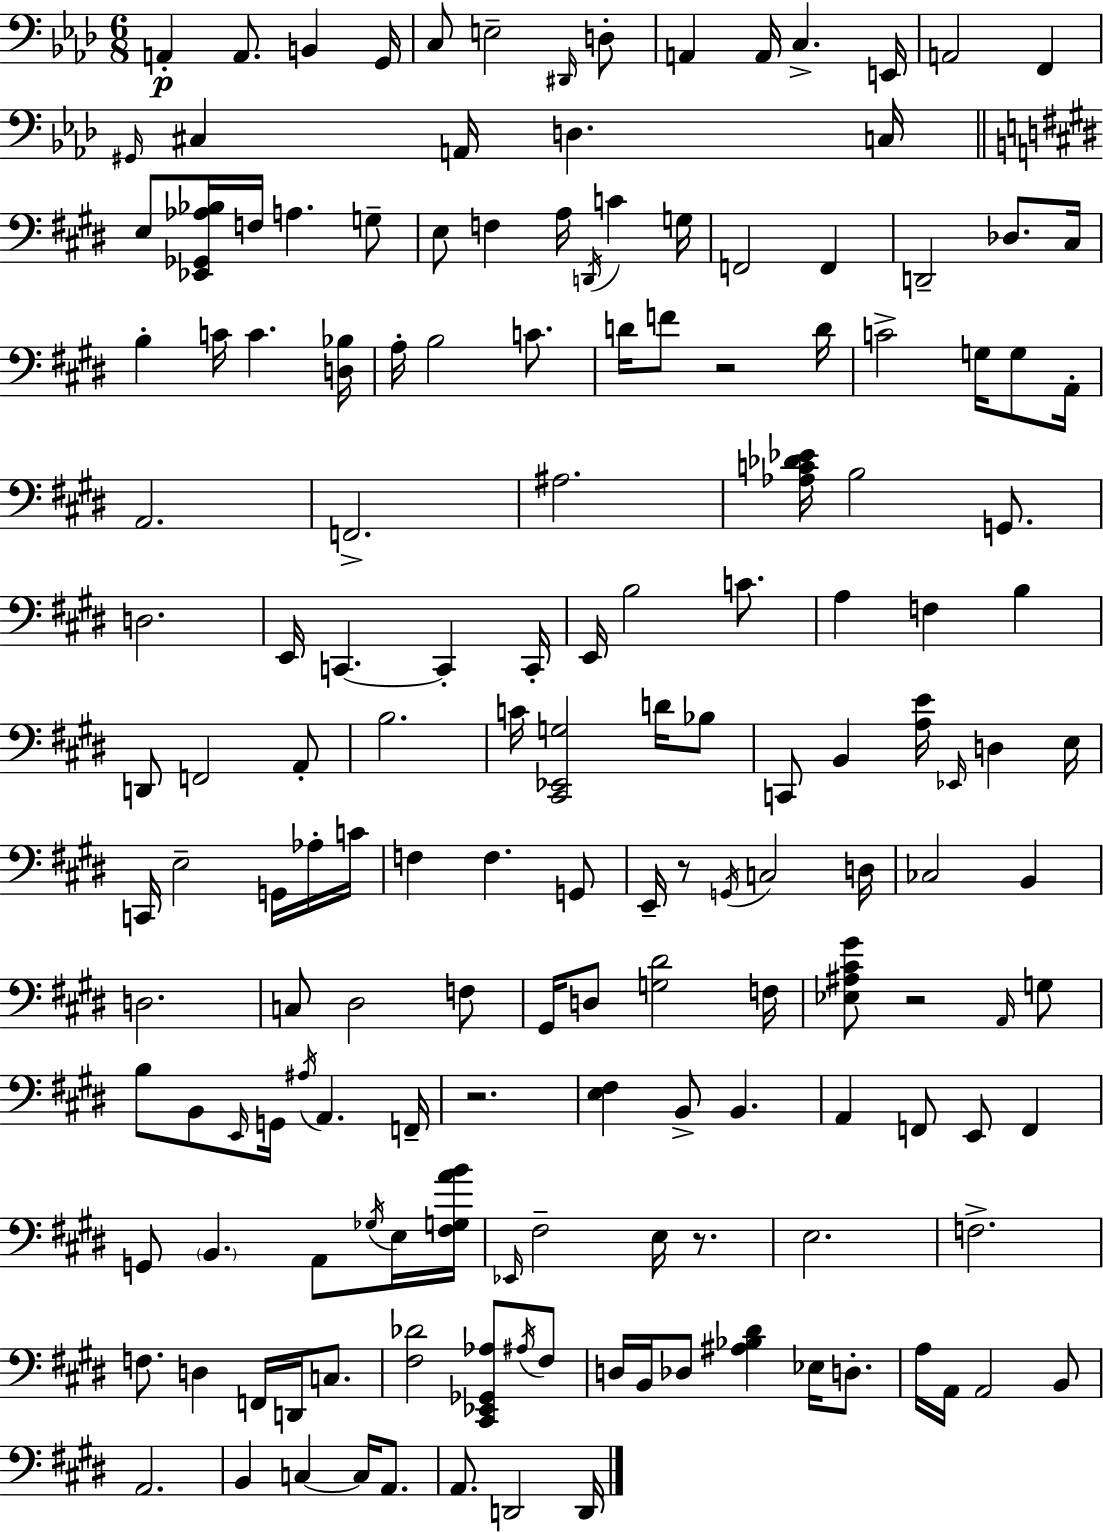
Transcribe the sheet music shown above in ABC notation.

X:1
T:
M:6/8
L:1/8
K:Ab clef=bass
!p!.=A,,2 =A,,3/2 =B,,2 G,,/2 | C, !tenuto!=E,4 {^D,,/2} .=D, | =A,,2 =A,,/2 !accent!C,3 =E,,/2 | =A,,4 F,,2 |
{^G,,/2} ^C,2 =A,,/2 =D,3 =C,/2 ||
K:E clef=bass
E, [_E,,_G,,_A,_B,]/2 =F,/2 =A,3 !tenuto!=G, | E, =F,2 A,/2 {/=D,,/2} =C2 =G,/2 | =F,,4 =F,,2 | !tenuto!=D,,4 _D,3/2 C,/2 |
.B,2 =C/2 =C3 [=D,_B,]/2 | .A,/2 B,4 =C3/2 | =D/2 =F z4 =D/2 | !accent!=C4 =G,/2 =G, .A,,/2 |
A,,6 | !accent!=F,,6 | ^A,6 | [_A,=C_D_E]/2 B,4 =G,,3/2 |
=D,6 | E,,/2 =C,,3- .=C,,2 .=C,,/2 | E,,/2 B,4 =C3/2 | A,2 =F,2 B,2 |
=D,, =F,,4 .A,, | B,6 | =C/2 [^C,,_E,,=G,]4 =D/2 _B, | =C,, B,,2 [A,E]/2 {_E,,/2} =D,2 =E,/2 |
=C,,/2 !tenuto!E,4 =G,,/2 ._A,/2 =C/2 | =F,2 =F,3 =G,, | !tenuto!E,,/2 z {/=G,,/2} =C,4 =D,/2 | _C,4 B,,2 |
=D,6 | =C, D,4 =F, | G,,/2 =D, [=G,^D]4 =F,/2 | [_E,^A,CG] z4 {=A,,/2} =G, |
B, B,, {E,,/2} =G,,/2 {/^A,/2} =A,,3 !tenuto!=F,,/2 | z6 | [E,F,]2 !accent!B,, B,,3 | A,,2 =F,, E,, =F,,2 |
=G,, B,,3 A,, {/_G,/2} E,/2 [F,=G,AB]/2 | {_E,,/2} !tenuto!F,4 =E,/2 z3/2 | E,6 | !accent!=F,6 |
=F,3/2 =D,2 =F,,/2 =D,,/2 =C,3/2 | [F,_D]4 [C,,_E,,_G,,_A,] {/^A,/2} F, | =D,/2 B,,/2 _D, [^A,_B,^D]2 _E,/2 .=D,3/2 | A,/2 A,,/2 A,,4 B,, |
A,,6 | B,,2 =C,2- =C,/2 A,,3/2 | A,,3/2 =D,,4 =D,,/2 |]